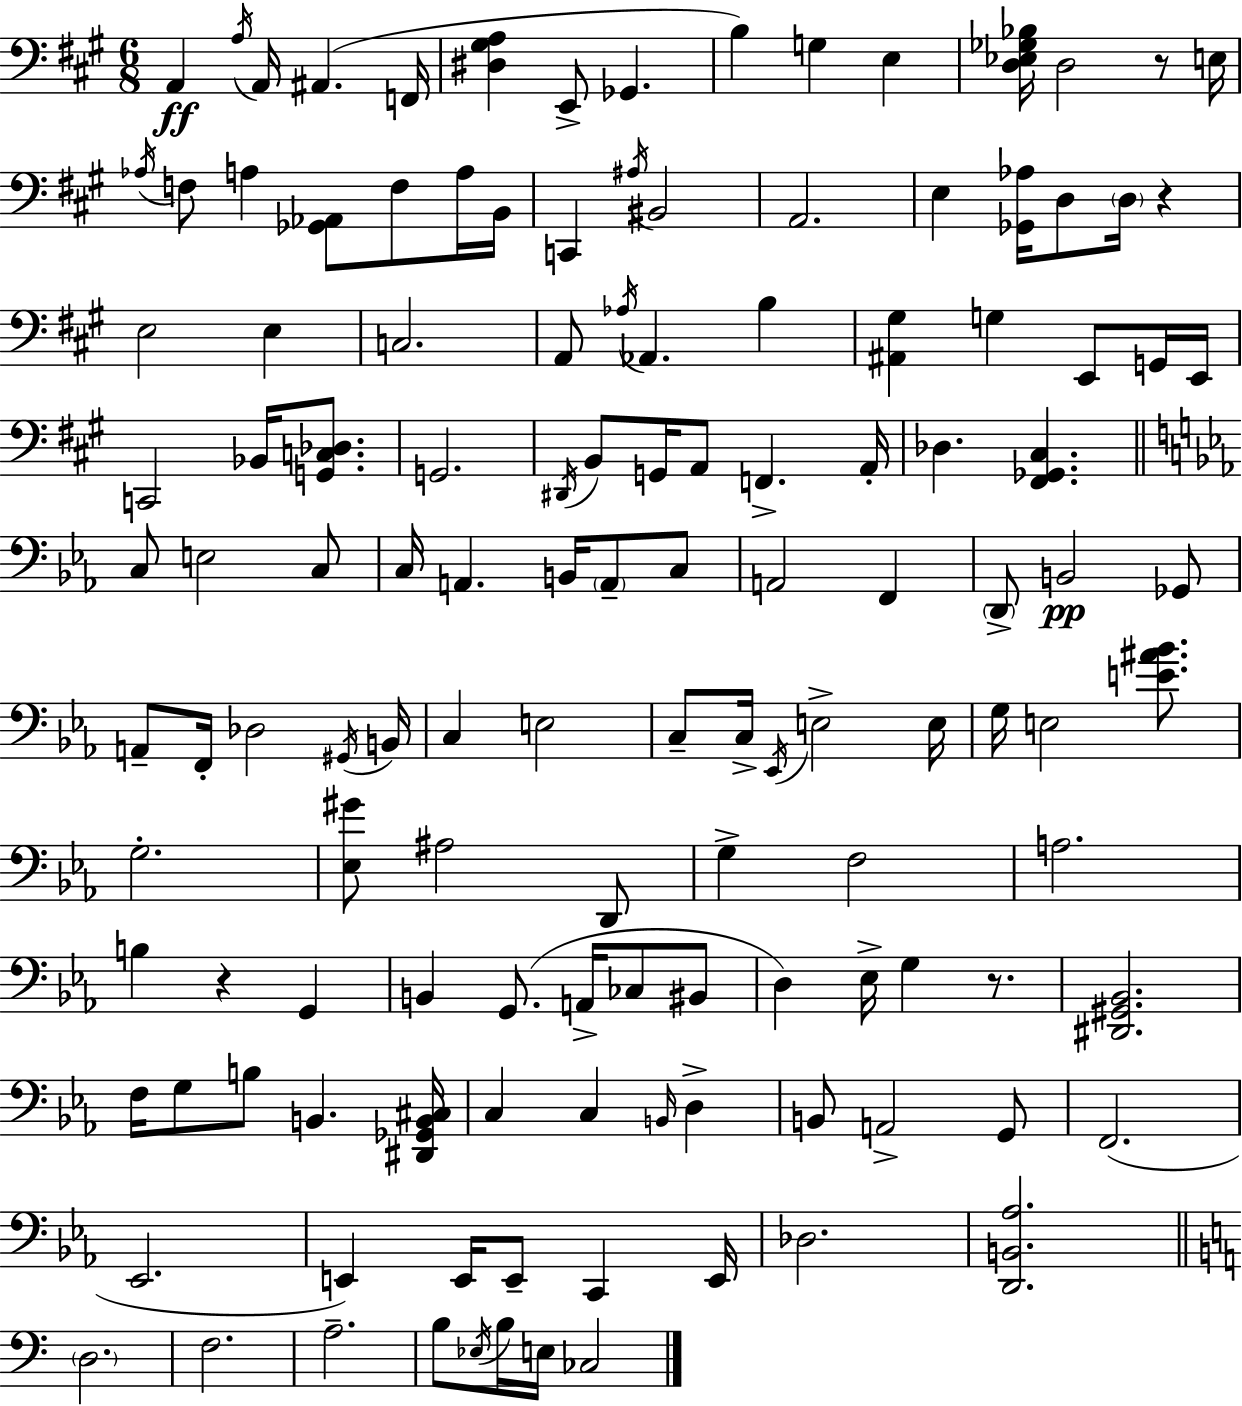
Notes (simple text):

A2/q {A3/s} A2/s A#2/q. F2/s [D#3,G#3,A3]/q E2/e Gb2/q. B3/q G3/q E3/q [D3,Eb3,Gb3,Bb3]/s D3/h R/e E3/s {Ab3/s} F3/e A3/q [Gb2,Ab2]/e F3/e A3/s B2/s C2/q {A#3/s} B#2/h A2/h. E3/q [Gb2,Ab3]/s D3/e D3/s R/q E3/h E3/q C3/h. A2/e {Ab3/s} Ab2/q. B3/q [A#2,G#3]/q G3/q E2/e G2/s E2/s C2/h Bb2/s [G2,C3,Db3]/e. G2/h. {D#2/s} B2/e G2/s A2/e F2/q. A2/s Db3/q. [F#2,Gb2,C#3]/q. C3/e E3/h C3/e C3/s A2/q. B2/s A2/e C3/e A2/h F2/q D2/e B2/h Gb2/e A2/e F2/s Db3/h {G#2/s} B2/s C3/q E3/h C3/e C3/s {Eb2/s} E3/h E3/s G3/s E3/h [E4,A#4,Bb4]/e. G3/h. [Eb3,G#4]/e A#3/h D2/e G3/q F3/h A3/h. B3/q R/q G2/q B2/q G2/e. A2/s Cb3/e B#2/e D3/q Eb3/s G3/q R/e. [D#2,G#2,Bb2]/h. F3/s G3/e B3/e B2/q. [D#2,Gb2,B2,C#3]/s C3/q C3/q {B2/s} D3/q B2/e A2/h G2/e F2/h. Eb2/h. E2/q E2/s E2/e C2/q E2/s Db3/h. [D2,B2,Ab3]/h. D3/h. F3/h. A3/h. B3/e {Eb3/s} B3/s E3/s Cb3/h